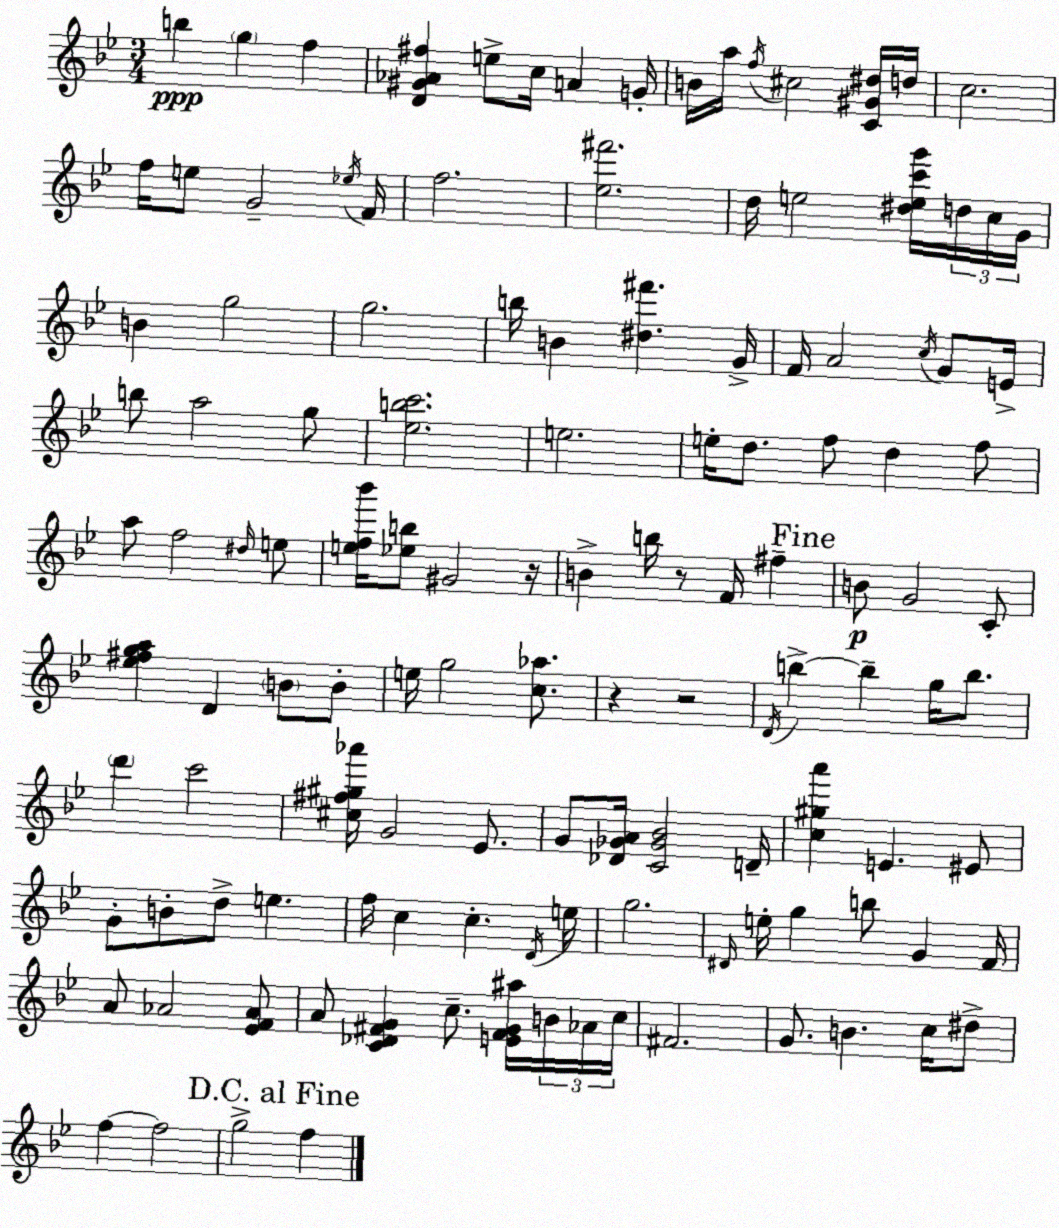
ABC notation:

X:1
T:
M:3/4
L:1/8
K:Gm
!ppp!=b2 g2 f2 | [D^G_A^f]2 !accent!=e c/2 =A2 .=G/2 | =B/2 a/2 {/f/2} ^c4 [=C^G^d]/2 =d/2 | c6 |
f/2 =e !tenuto!G4 {/_e/2} F/2 | f6 | [e^f']6 | d/2 =e4 [^d=ec'g']/2 (3=d/2 c/2 G/2 |
=B2 g4 | g6 | =b/2 =B2 [^d^f']3 !accent!G/2 | F/2 A4 {/c/2} G !accent!=E/2 |
=b a4 g | [e=bc']6 | =e6 | .=e/2 d3/2 f d2 f |
a f4 {^d/2} =e | [=efb']/2 [_e=b] ^G4 z/2 | !accent!=B2 =b/2 z F/2 !tenuto!^f2 "^Fine"| !p!=B G4 .C |
[e^fga]2 D2 =B .=B | =e/2 g4 [c_a]3/2 | z2 z4 | {/D/2} !accent!=b2- !tenuto!=b2 g/2 =b3/2 |
d'2 c'4 | [^c^f^g_a']/2 =G4 E3/2 | G [_D_GA]/2 [C_GB]4 !tenuto!=D/2 | [c^ga']2 =E3 ^E |
.G .=B !accent!d =e3 | f/2 c2 .c3 {/D/2} =e/2 | g6 | {^D/2} .=e/2 g2 =b G2 F/2 |
A _A4 [EF_A] | A [C_D^FG]2 !tenuto!c3/2 [=E^FG^a]/2 (3=B/2 _A/2 c/2 | ^F6 | G3/2 =B3 c/2 !accent!^d |
f2- f4 | !accent!g4 f2 "^D.C. al Fine"|]